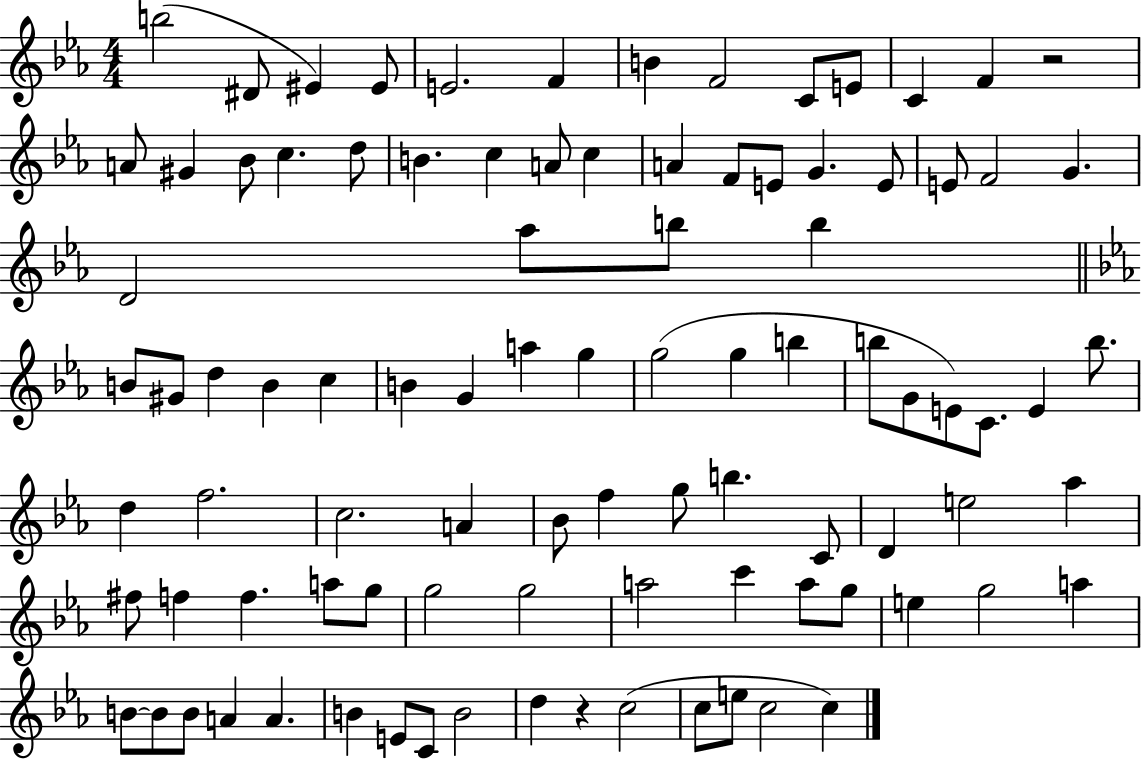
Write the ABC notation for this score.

X:1
T:
M:4/4
L:1/8
K:Eb
(=b4 ^D ^E2) ^E | =E6 F2 | =B2 F4 C =E | C2 F2 z4 |
=A ^G2 B c3 d | =B3 c2 =A c2 | =A2 F =E G3 =E | =E F4 G3 |
D4 a =b =b2 ||
K:Cm
=B ^G d2 =B2 c2 | =B2 G2 =a2 g2 | (g4 g2 =b2 | =b G =E) C3/2 =E2 =b3/2 |
d2 f6 | c6 =A2 | B f2 g =b3 C | D2 =e4 a2 |
^f =f2 =f3 =a g | g4 g4 | =a4 c'2 =a g | =e2 g4 =a2 |
=B- =B =B =A2 =A3 | =B2 =E C =B4 | d2 z2 (c4 | c =e c4 c2) |]